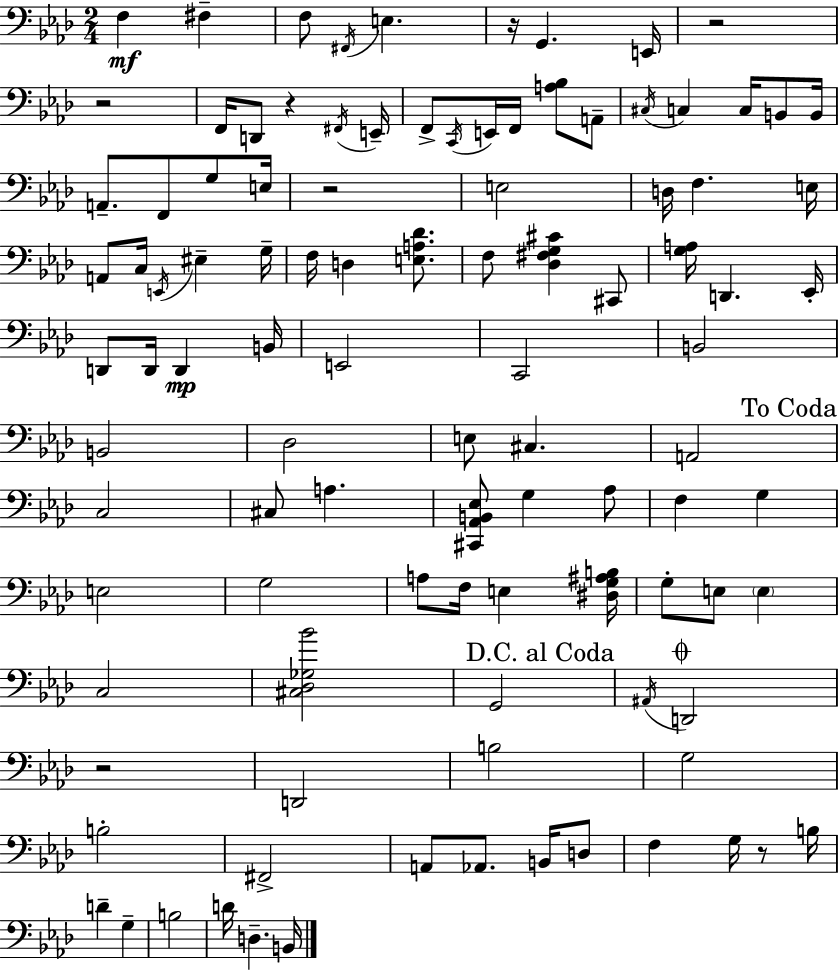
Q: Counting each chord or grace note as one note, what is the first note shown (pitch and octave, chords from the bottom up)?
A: F3